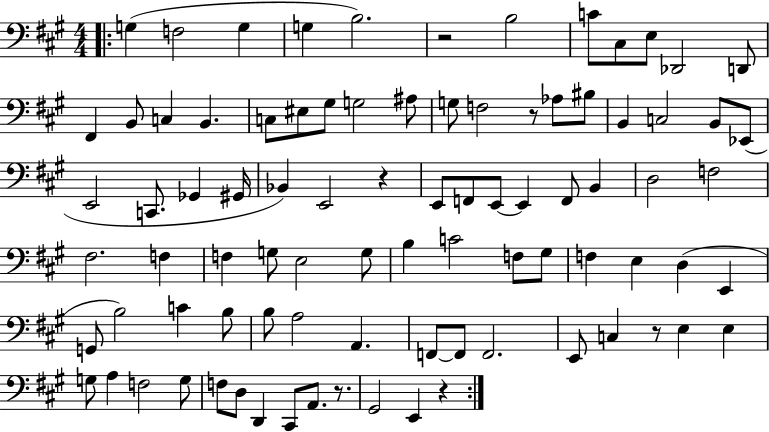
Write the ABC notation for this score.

X:1
T:
M:4/4
L:1/8
K:A clef=bass
|: (=G,2 =F,4 =G,2 | =G,2 B,6) | z4 B,4 | =C ^C, E, _D,,4 =D,, |
F,,2 B,, =C,2 B,,3 | =C, ^E, G, =G,4 ^A, | =G, =F,4 z _A, ^B, | B,,2 =C,4 B,, (_E,, |
E,,4 =C,,3/2 _G,,2 ^G,,/2 | _B,,2) E,,4 z2 | E,, =F,, E,,- E,,2 =F,, B,,2 | D,4 =F,4 |
F,6 =F,2 | =F,2 =G, E,4 =G, | B,2 =C4 =F, G, | =F,2 E,2 (D,2 E,,2 |
=G,, B,4) =C2 B, | B, A,4 A,,3 | =F,,- =F,, =F,,6 | E,, =C,2 z E,2 E,2 |
=G, A,2 =F,4 =G, | =F, D, D,,2 C,, A,,3/2 z3/2 | G,,4 E,,2 z2 :|